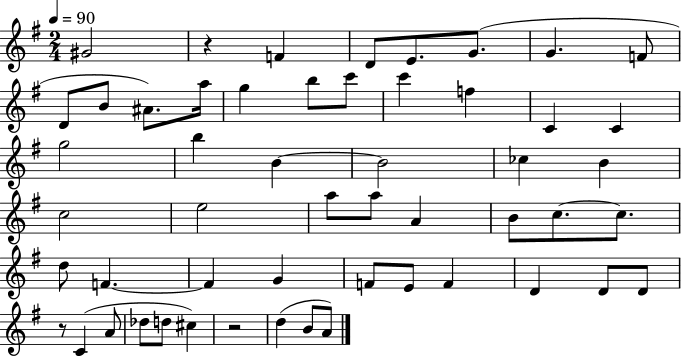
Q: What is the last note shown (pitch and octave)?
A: A4